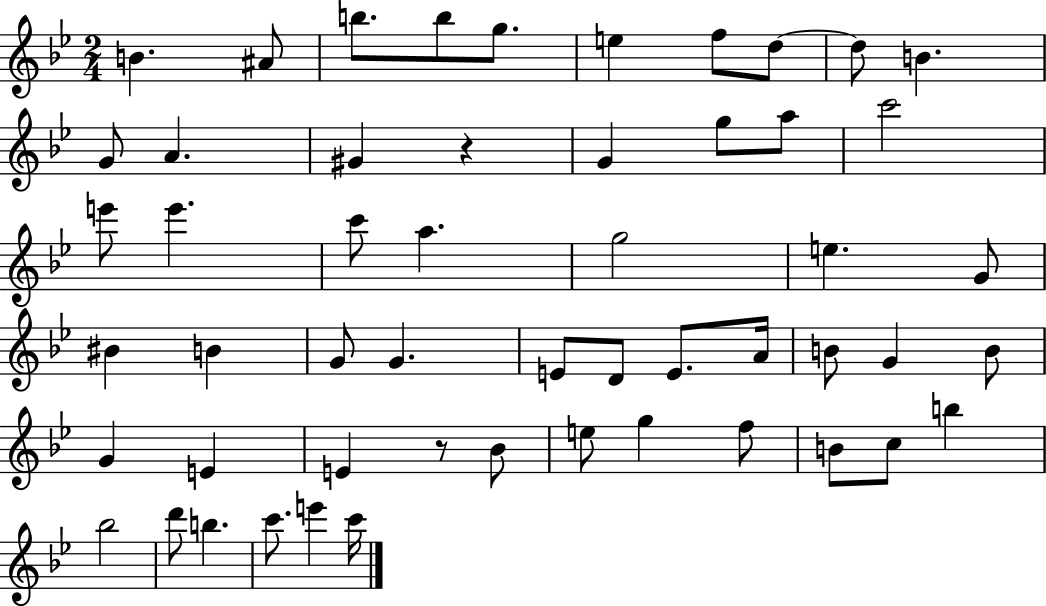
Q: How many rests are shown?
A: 2